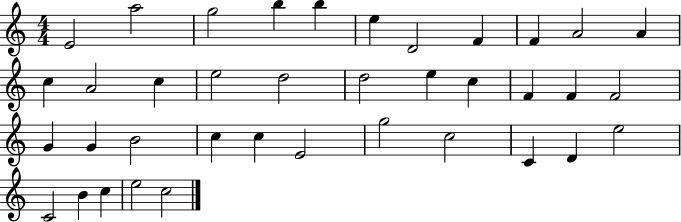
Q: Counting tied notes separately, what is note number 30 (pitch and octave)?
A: C5